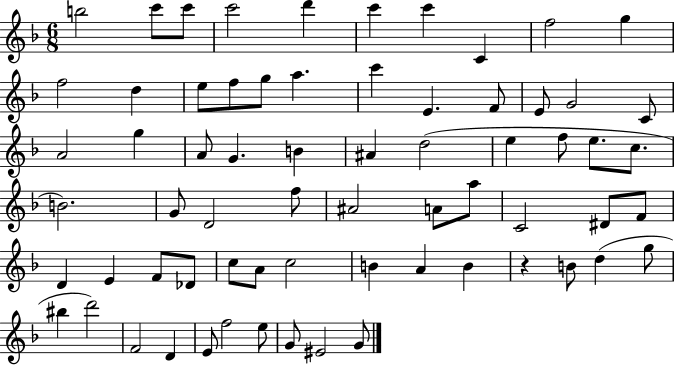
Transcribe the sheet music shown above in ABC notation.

X:1
T:
M:6/8
L:1/8
K:F
=b4 c' c' | c'4 d'2 | c'2 c'2 C2 | f4 g2 |
f4 d2 | e f g a3 | c'2 E3 F | E G4 C |
A4 g2 | A G3 =B2 | ^A2 (d4 | e2 f e3/2 c3/2 |
=B6) | G D4 f | ^A4 =A =a | C4 ^D F |
D2 E2 F _D | c A c4 | =B2 A2 =B2 | z2 =B (d2 g |
^b2 d'4) | F4 D2 | E f4 e | G ^E4 G |]